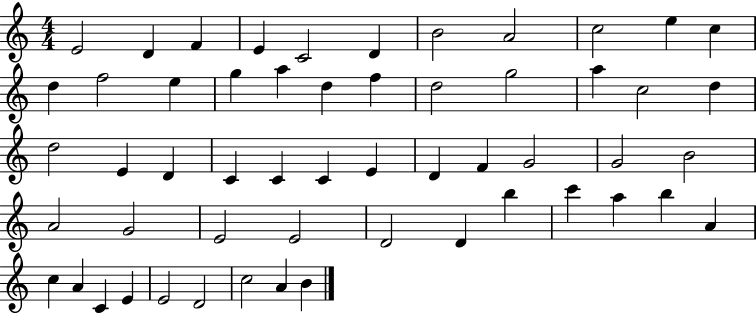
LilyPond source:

{
  \clef treble
  \numericTimeSignature
  \time 4/4
  \key c \major
  e'2 d'4 f'4 | e'4 c'2 d'4 | b'2 a'2 | c''2 e''4 c''4 | \break d''4 f''2 e''4 | g''4 a''4 d''4 f''4 | d''2 g''2 | a''4 c''2 d''4 | \break d''2 e'4 d'4 | c'4 c'4 c'4 e'4 | d'4 f'4 g'2 | g'2 b'2 | \break a'2 g'2 | e'2 e'2 | d'2 d'4 b''4 | c'''4 a''4 b''4 a'4 | \break c''4 a'4 c'4 e'4 | e'2 d'2 | c''2 a'4 b'4 | \bar "|."
}